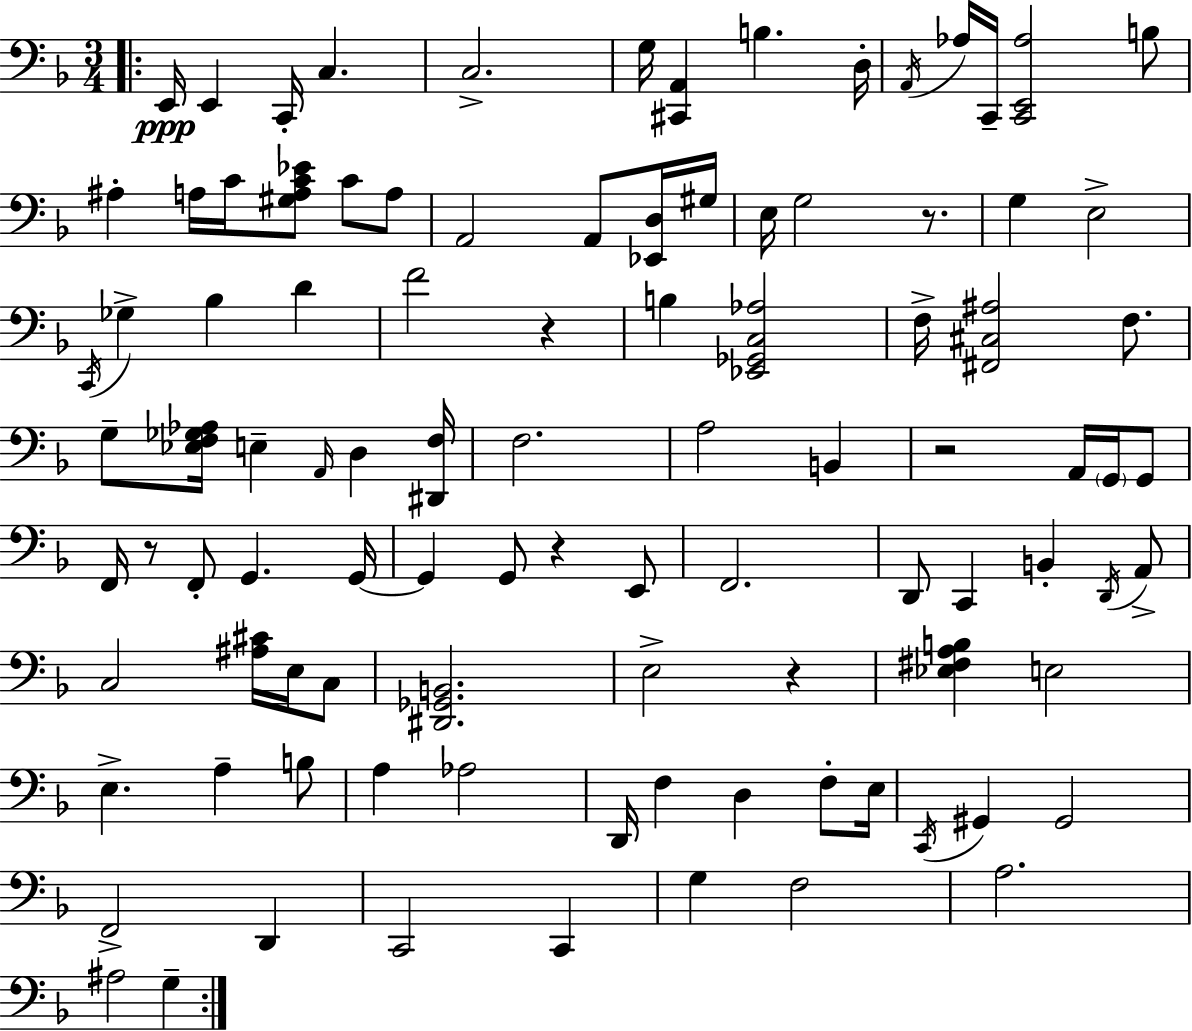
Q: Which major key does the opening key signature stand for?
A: F major